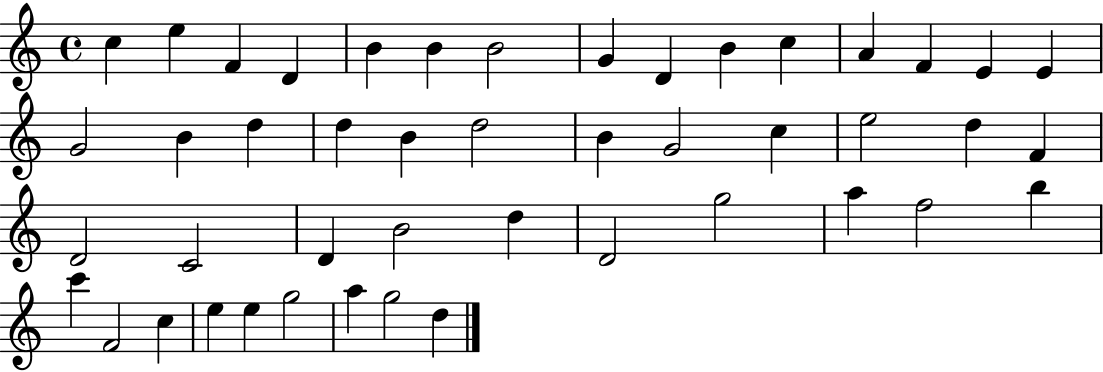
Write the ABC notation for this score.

X:1
T:
M:C
L:1/8
K:C
c2 e2 F2 D2 | B2 B2 B4 | G2 D2 B2 c2 | A2 F2 E2 E2 |
G4 B2 d2 | d2 B2 d4 | B2 G4 c2 | e4 d2 F2 |
D4 C4 | D2 B4 d2 | D4 g4 | a2 f4 b2 |
c'2 F4 c2 | e2 e2 g4 | a2 g4 d2 |]